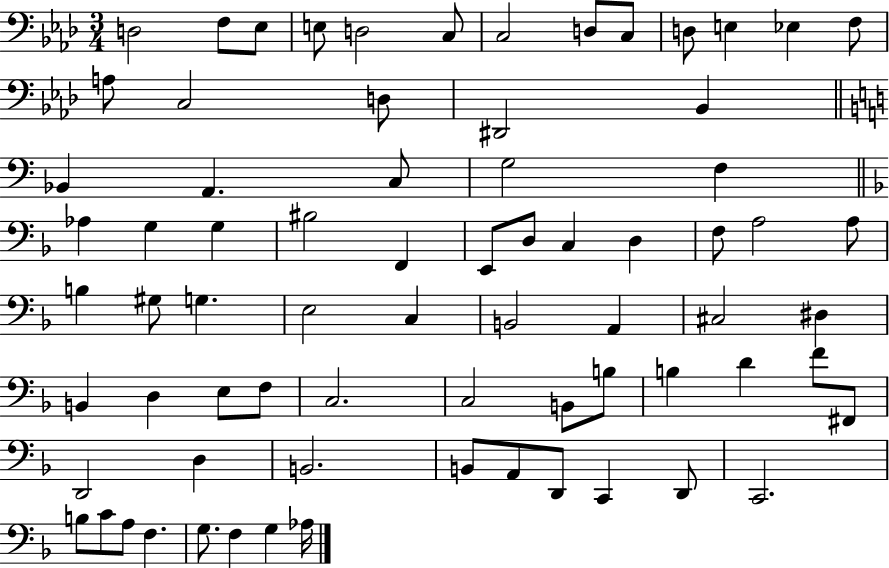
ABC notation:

X:1
T:
M:3/4
L:1/8
K:Ab clef=bass
=D,4 F, E, | =E, =D,4 C, | C,4 =D, C, | =D, =E,2 _E,2 F, |
=A, C,4 =D, | ^D,,4 B,,2 ||
K:C clef=bass
_B,,2 A,,3 C, | G,4 F,2 ||
K:F clef=bass
_A,2 G,2 G,2 | ^B,4 F,,2 | E,, D, C,2 D,2 | F, A,4 A, |
=B,2 ^G, =G,3 | E,4 C,2 | =B,,4 A,,2 | ^C,4 ^D,2 |
=B,,2 D,2 E, F, | C,6 | C,4 =B,, =B, | =B,2 D2 F ^F,, |
D,,4 D,2 | =B,,6 | =B,, A,, D,, C,,2 D,, | C,,6 |
=B, C A, F,3 | G,3/2 F,2 G,2 _A,/2 |]